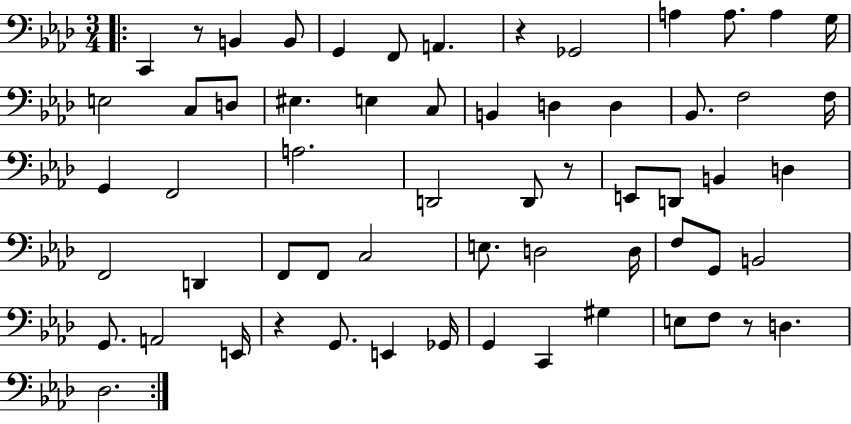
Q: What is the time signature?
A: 3/4